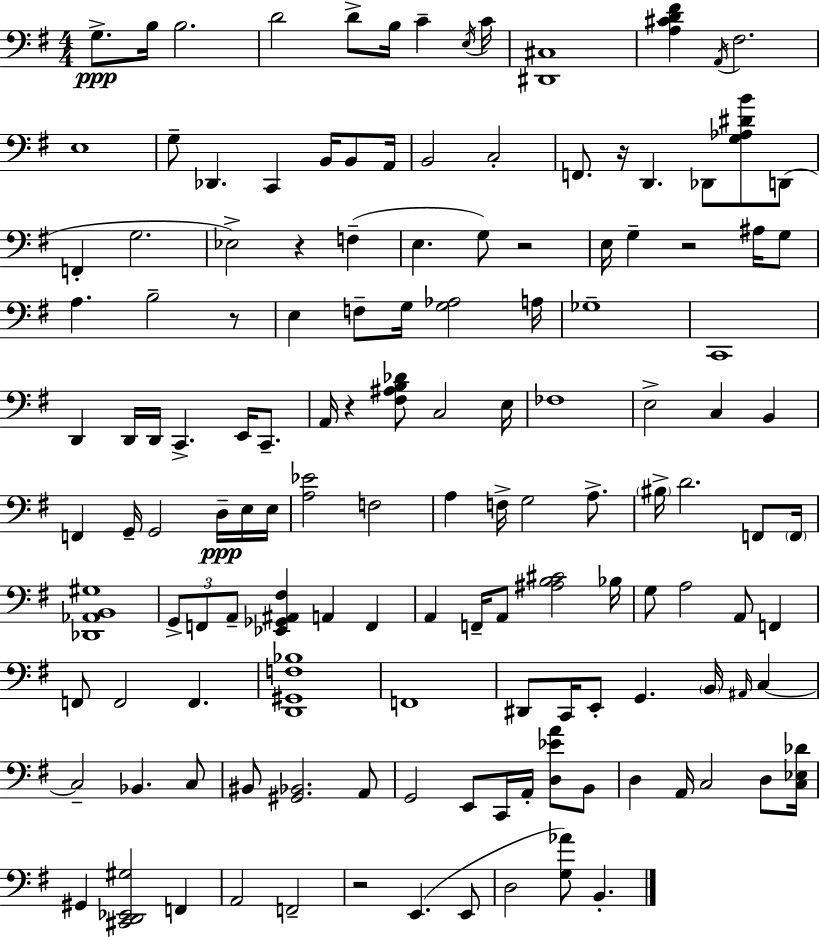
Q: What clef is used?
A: bass